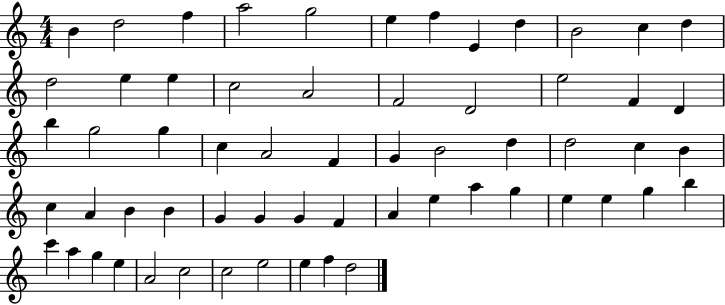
X:1
T:
M:4/4
L:1/8
K:C
B2 d4 f2 | a4 g4 | e2 f2 E2 d2 | B4 c2 d2 |
d4 e2 e2 | c4 A4 | F4 D4 | e4 F2 D2 |
b2 g4 g2 | c2 A4 F2 | G2 B4 d2 | d4 c2 B2 |
c2 A2 B2 B2 | G2 G2 G2 F2 | A2 e2 a2 g2 | e2 e2 g2 b2 |
c'2 a2 g2 e2 | A4 c4 | c4 e4 | e2 f2 d4 |]